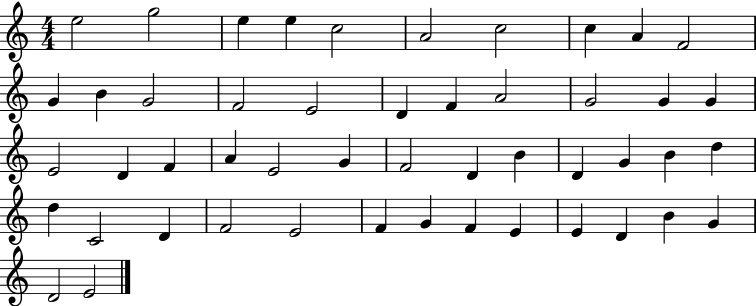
E5/h G5/h E5/q E5/q C5/h A4/h C5/h C5/q A4/q F4/h G4/q B4/q G4/h F4/h E4/h D4/q F4/q A4/h G4/h G4/q G4/q E4/h D4/q F4/q A4/q E4/h G4/q F4/h D4/q B4/q D4/q G4/q B4/q D5/q D5/q C4/h D4/q F4/h E4/h F4/q G4/q F4/q E4/q E4/q D4/q B4/q G4/q D4/h E4/h